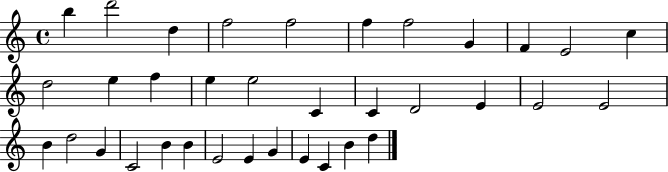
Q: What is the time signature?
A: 4/4